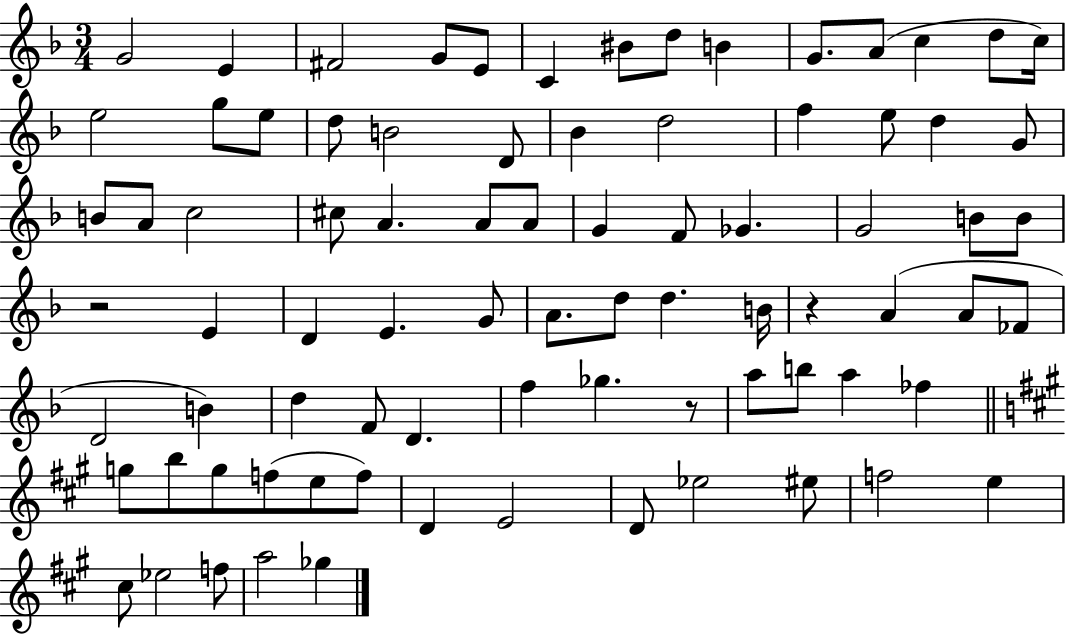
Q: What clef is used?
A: treble